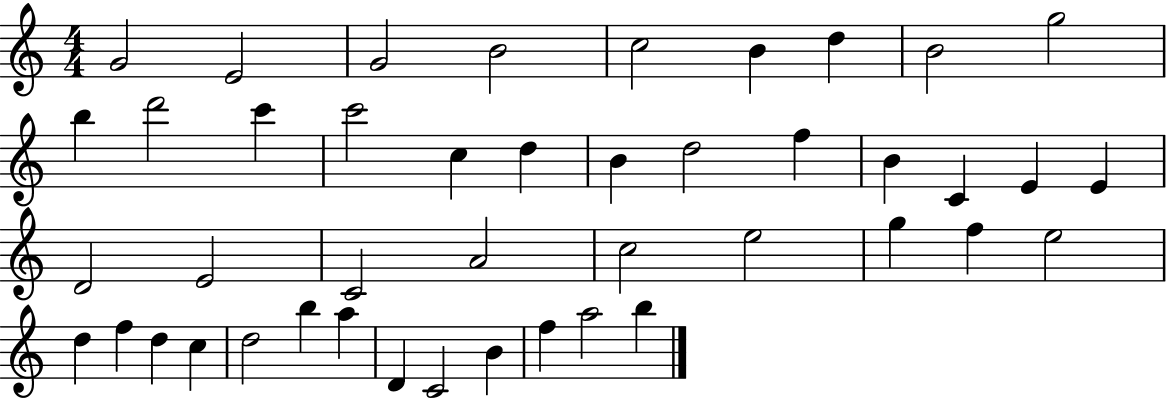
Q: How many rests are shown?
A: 0